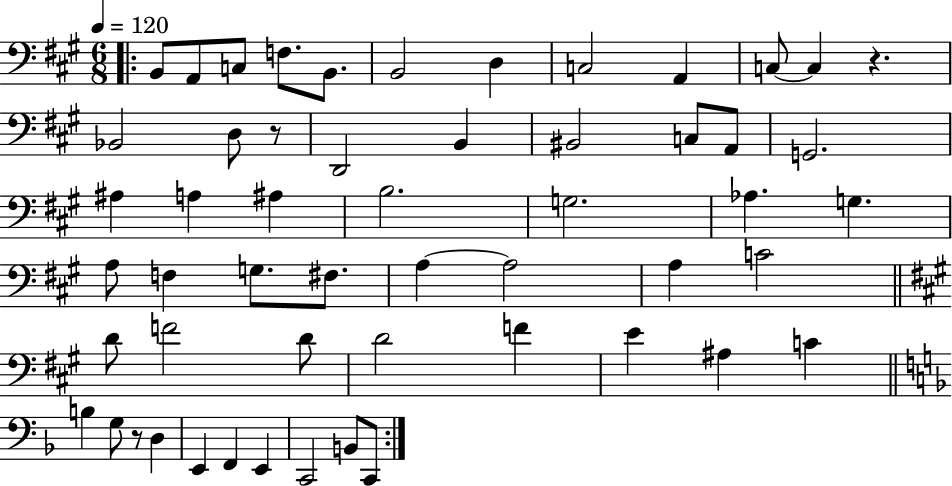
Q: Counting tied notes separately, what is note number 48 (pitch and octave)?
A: E2